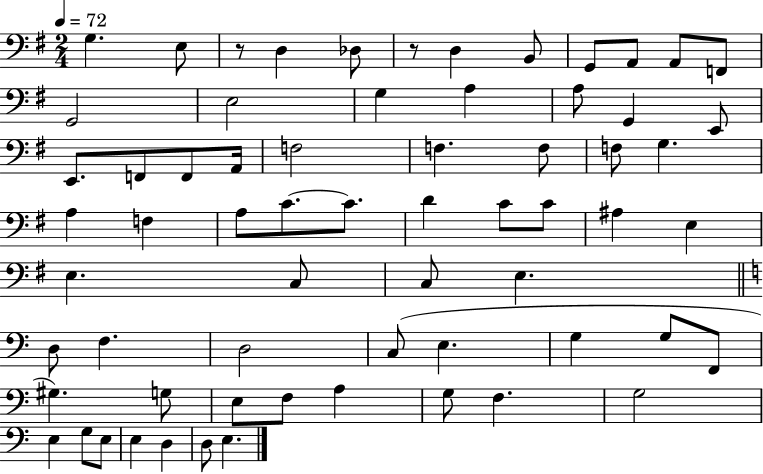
{
  \clef bass
  \numericTimeSignature
  \time 2/4
  \key g \major
  \tempo 4 = 72
  g4. e8 | r8 d4 des8 | r8 d4 b,8 | g,8 a,8 a,8 f,8 | \break g,2 | e2 | g4 a4 | a8 g,4 e,8 | \break e,8. f,8 f,8 a,16 | f2 | f4. f8 | f8 g4. | \break a4 f4 | a8 c'8.~ c'8. | d'4 c'8 c'8 | ais4 e4 | \break e4. c8 | c8 e4. | \bar "||" \break \key c \major d8 f4. | d2 | c8( e4. | g4 g8 f,8 | \break gis4.) g8 | e8 f8 a4 | g8 f4. | g2 | \break e4 g8 e8 | e4 d4 | d8 e4. | \bar "|."
}